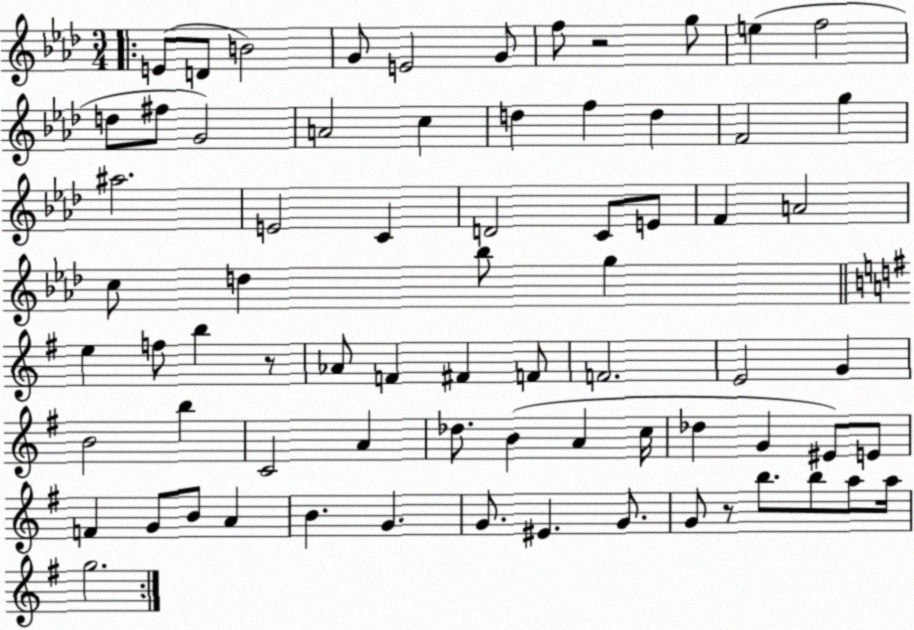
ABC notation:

X:1
T:
M:3/4
L:1/8
K:Ab
|: (=E =D =B4) | G =E4 G | f z4 g | (=e2 f4 |
=d ^f G4) | =A4 c2 | =d2 f2 =d2 | F4 g2 |
^a6 | =E4 C2 | =D4 C =E | F2 =A4 |
c =d2 b g2 ||
K:G
e2 =f b2 z | _A =F2 ^F2 =F | =F6 | E4 G2 |
B4 b2 | C4 A2 | _d3/2 (B2 A2 c/2 | _d2 G2 ^E) =E |
=F2 G B A2 | B3 G3 | G3/2 ^E3 G3/2 | G z b3/2 b a a/2 |
g6 :|